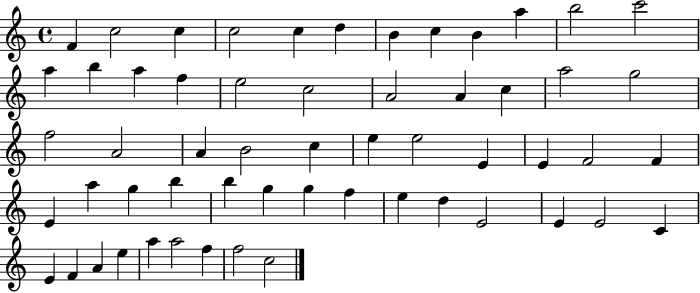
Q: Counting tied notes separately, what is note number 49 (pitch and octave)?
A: E4